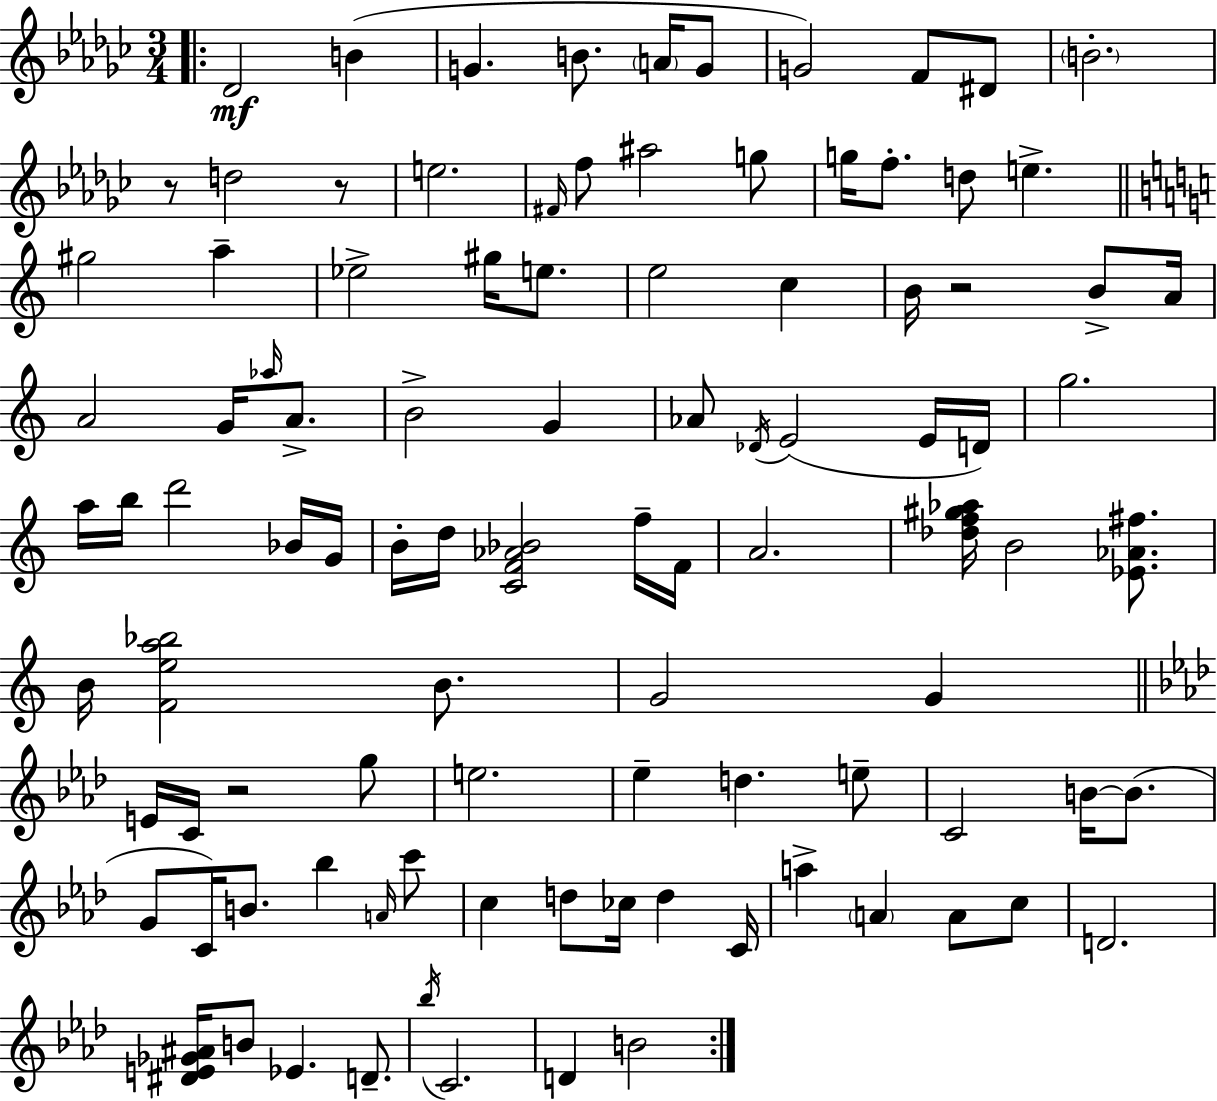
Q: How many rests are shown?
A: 4